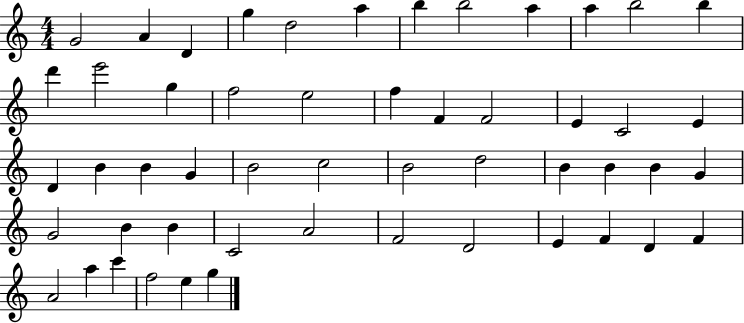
X:1
T:
M:4/4
L:1/8
K:C
G4 A2 D2 | g2 d4 a2 | b2 b4 a2 | a2 b4 b2 |
d'2 e'4 g2 | f4 e4 | f2 F2 F4 | E2 C4 E2 |
D2 B2 B2 G2 | B4 c4 | B4 d4 | B2 B2 B2 G2 |
G4 B2 B2 | C4 A4 | F4 D4 | E2 F2 D2 F2 |
A4 a2 c'2 | f4 e2 g2 |]